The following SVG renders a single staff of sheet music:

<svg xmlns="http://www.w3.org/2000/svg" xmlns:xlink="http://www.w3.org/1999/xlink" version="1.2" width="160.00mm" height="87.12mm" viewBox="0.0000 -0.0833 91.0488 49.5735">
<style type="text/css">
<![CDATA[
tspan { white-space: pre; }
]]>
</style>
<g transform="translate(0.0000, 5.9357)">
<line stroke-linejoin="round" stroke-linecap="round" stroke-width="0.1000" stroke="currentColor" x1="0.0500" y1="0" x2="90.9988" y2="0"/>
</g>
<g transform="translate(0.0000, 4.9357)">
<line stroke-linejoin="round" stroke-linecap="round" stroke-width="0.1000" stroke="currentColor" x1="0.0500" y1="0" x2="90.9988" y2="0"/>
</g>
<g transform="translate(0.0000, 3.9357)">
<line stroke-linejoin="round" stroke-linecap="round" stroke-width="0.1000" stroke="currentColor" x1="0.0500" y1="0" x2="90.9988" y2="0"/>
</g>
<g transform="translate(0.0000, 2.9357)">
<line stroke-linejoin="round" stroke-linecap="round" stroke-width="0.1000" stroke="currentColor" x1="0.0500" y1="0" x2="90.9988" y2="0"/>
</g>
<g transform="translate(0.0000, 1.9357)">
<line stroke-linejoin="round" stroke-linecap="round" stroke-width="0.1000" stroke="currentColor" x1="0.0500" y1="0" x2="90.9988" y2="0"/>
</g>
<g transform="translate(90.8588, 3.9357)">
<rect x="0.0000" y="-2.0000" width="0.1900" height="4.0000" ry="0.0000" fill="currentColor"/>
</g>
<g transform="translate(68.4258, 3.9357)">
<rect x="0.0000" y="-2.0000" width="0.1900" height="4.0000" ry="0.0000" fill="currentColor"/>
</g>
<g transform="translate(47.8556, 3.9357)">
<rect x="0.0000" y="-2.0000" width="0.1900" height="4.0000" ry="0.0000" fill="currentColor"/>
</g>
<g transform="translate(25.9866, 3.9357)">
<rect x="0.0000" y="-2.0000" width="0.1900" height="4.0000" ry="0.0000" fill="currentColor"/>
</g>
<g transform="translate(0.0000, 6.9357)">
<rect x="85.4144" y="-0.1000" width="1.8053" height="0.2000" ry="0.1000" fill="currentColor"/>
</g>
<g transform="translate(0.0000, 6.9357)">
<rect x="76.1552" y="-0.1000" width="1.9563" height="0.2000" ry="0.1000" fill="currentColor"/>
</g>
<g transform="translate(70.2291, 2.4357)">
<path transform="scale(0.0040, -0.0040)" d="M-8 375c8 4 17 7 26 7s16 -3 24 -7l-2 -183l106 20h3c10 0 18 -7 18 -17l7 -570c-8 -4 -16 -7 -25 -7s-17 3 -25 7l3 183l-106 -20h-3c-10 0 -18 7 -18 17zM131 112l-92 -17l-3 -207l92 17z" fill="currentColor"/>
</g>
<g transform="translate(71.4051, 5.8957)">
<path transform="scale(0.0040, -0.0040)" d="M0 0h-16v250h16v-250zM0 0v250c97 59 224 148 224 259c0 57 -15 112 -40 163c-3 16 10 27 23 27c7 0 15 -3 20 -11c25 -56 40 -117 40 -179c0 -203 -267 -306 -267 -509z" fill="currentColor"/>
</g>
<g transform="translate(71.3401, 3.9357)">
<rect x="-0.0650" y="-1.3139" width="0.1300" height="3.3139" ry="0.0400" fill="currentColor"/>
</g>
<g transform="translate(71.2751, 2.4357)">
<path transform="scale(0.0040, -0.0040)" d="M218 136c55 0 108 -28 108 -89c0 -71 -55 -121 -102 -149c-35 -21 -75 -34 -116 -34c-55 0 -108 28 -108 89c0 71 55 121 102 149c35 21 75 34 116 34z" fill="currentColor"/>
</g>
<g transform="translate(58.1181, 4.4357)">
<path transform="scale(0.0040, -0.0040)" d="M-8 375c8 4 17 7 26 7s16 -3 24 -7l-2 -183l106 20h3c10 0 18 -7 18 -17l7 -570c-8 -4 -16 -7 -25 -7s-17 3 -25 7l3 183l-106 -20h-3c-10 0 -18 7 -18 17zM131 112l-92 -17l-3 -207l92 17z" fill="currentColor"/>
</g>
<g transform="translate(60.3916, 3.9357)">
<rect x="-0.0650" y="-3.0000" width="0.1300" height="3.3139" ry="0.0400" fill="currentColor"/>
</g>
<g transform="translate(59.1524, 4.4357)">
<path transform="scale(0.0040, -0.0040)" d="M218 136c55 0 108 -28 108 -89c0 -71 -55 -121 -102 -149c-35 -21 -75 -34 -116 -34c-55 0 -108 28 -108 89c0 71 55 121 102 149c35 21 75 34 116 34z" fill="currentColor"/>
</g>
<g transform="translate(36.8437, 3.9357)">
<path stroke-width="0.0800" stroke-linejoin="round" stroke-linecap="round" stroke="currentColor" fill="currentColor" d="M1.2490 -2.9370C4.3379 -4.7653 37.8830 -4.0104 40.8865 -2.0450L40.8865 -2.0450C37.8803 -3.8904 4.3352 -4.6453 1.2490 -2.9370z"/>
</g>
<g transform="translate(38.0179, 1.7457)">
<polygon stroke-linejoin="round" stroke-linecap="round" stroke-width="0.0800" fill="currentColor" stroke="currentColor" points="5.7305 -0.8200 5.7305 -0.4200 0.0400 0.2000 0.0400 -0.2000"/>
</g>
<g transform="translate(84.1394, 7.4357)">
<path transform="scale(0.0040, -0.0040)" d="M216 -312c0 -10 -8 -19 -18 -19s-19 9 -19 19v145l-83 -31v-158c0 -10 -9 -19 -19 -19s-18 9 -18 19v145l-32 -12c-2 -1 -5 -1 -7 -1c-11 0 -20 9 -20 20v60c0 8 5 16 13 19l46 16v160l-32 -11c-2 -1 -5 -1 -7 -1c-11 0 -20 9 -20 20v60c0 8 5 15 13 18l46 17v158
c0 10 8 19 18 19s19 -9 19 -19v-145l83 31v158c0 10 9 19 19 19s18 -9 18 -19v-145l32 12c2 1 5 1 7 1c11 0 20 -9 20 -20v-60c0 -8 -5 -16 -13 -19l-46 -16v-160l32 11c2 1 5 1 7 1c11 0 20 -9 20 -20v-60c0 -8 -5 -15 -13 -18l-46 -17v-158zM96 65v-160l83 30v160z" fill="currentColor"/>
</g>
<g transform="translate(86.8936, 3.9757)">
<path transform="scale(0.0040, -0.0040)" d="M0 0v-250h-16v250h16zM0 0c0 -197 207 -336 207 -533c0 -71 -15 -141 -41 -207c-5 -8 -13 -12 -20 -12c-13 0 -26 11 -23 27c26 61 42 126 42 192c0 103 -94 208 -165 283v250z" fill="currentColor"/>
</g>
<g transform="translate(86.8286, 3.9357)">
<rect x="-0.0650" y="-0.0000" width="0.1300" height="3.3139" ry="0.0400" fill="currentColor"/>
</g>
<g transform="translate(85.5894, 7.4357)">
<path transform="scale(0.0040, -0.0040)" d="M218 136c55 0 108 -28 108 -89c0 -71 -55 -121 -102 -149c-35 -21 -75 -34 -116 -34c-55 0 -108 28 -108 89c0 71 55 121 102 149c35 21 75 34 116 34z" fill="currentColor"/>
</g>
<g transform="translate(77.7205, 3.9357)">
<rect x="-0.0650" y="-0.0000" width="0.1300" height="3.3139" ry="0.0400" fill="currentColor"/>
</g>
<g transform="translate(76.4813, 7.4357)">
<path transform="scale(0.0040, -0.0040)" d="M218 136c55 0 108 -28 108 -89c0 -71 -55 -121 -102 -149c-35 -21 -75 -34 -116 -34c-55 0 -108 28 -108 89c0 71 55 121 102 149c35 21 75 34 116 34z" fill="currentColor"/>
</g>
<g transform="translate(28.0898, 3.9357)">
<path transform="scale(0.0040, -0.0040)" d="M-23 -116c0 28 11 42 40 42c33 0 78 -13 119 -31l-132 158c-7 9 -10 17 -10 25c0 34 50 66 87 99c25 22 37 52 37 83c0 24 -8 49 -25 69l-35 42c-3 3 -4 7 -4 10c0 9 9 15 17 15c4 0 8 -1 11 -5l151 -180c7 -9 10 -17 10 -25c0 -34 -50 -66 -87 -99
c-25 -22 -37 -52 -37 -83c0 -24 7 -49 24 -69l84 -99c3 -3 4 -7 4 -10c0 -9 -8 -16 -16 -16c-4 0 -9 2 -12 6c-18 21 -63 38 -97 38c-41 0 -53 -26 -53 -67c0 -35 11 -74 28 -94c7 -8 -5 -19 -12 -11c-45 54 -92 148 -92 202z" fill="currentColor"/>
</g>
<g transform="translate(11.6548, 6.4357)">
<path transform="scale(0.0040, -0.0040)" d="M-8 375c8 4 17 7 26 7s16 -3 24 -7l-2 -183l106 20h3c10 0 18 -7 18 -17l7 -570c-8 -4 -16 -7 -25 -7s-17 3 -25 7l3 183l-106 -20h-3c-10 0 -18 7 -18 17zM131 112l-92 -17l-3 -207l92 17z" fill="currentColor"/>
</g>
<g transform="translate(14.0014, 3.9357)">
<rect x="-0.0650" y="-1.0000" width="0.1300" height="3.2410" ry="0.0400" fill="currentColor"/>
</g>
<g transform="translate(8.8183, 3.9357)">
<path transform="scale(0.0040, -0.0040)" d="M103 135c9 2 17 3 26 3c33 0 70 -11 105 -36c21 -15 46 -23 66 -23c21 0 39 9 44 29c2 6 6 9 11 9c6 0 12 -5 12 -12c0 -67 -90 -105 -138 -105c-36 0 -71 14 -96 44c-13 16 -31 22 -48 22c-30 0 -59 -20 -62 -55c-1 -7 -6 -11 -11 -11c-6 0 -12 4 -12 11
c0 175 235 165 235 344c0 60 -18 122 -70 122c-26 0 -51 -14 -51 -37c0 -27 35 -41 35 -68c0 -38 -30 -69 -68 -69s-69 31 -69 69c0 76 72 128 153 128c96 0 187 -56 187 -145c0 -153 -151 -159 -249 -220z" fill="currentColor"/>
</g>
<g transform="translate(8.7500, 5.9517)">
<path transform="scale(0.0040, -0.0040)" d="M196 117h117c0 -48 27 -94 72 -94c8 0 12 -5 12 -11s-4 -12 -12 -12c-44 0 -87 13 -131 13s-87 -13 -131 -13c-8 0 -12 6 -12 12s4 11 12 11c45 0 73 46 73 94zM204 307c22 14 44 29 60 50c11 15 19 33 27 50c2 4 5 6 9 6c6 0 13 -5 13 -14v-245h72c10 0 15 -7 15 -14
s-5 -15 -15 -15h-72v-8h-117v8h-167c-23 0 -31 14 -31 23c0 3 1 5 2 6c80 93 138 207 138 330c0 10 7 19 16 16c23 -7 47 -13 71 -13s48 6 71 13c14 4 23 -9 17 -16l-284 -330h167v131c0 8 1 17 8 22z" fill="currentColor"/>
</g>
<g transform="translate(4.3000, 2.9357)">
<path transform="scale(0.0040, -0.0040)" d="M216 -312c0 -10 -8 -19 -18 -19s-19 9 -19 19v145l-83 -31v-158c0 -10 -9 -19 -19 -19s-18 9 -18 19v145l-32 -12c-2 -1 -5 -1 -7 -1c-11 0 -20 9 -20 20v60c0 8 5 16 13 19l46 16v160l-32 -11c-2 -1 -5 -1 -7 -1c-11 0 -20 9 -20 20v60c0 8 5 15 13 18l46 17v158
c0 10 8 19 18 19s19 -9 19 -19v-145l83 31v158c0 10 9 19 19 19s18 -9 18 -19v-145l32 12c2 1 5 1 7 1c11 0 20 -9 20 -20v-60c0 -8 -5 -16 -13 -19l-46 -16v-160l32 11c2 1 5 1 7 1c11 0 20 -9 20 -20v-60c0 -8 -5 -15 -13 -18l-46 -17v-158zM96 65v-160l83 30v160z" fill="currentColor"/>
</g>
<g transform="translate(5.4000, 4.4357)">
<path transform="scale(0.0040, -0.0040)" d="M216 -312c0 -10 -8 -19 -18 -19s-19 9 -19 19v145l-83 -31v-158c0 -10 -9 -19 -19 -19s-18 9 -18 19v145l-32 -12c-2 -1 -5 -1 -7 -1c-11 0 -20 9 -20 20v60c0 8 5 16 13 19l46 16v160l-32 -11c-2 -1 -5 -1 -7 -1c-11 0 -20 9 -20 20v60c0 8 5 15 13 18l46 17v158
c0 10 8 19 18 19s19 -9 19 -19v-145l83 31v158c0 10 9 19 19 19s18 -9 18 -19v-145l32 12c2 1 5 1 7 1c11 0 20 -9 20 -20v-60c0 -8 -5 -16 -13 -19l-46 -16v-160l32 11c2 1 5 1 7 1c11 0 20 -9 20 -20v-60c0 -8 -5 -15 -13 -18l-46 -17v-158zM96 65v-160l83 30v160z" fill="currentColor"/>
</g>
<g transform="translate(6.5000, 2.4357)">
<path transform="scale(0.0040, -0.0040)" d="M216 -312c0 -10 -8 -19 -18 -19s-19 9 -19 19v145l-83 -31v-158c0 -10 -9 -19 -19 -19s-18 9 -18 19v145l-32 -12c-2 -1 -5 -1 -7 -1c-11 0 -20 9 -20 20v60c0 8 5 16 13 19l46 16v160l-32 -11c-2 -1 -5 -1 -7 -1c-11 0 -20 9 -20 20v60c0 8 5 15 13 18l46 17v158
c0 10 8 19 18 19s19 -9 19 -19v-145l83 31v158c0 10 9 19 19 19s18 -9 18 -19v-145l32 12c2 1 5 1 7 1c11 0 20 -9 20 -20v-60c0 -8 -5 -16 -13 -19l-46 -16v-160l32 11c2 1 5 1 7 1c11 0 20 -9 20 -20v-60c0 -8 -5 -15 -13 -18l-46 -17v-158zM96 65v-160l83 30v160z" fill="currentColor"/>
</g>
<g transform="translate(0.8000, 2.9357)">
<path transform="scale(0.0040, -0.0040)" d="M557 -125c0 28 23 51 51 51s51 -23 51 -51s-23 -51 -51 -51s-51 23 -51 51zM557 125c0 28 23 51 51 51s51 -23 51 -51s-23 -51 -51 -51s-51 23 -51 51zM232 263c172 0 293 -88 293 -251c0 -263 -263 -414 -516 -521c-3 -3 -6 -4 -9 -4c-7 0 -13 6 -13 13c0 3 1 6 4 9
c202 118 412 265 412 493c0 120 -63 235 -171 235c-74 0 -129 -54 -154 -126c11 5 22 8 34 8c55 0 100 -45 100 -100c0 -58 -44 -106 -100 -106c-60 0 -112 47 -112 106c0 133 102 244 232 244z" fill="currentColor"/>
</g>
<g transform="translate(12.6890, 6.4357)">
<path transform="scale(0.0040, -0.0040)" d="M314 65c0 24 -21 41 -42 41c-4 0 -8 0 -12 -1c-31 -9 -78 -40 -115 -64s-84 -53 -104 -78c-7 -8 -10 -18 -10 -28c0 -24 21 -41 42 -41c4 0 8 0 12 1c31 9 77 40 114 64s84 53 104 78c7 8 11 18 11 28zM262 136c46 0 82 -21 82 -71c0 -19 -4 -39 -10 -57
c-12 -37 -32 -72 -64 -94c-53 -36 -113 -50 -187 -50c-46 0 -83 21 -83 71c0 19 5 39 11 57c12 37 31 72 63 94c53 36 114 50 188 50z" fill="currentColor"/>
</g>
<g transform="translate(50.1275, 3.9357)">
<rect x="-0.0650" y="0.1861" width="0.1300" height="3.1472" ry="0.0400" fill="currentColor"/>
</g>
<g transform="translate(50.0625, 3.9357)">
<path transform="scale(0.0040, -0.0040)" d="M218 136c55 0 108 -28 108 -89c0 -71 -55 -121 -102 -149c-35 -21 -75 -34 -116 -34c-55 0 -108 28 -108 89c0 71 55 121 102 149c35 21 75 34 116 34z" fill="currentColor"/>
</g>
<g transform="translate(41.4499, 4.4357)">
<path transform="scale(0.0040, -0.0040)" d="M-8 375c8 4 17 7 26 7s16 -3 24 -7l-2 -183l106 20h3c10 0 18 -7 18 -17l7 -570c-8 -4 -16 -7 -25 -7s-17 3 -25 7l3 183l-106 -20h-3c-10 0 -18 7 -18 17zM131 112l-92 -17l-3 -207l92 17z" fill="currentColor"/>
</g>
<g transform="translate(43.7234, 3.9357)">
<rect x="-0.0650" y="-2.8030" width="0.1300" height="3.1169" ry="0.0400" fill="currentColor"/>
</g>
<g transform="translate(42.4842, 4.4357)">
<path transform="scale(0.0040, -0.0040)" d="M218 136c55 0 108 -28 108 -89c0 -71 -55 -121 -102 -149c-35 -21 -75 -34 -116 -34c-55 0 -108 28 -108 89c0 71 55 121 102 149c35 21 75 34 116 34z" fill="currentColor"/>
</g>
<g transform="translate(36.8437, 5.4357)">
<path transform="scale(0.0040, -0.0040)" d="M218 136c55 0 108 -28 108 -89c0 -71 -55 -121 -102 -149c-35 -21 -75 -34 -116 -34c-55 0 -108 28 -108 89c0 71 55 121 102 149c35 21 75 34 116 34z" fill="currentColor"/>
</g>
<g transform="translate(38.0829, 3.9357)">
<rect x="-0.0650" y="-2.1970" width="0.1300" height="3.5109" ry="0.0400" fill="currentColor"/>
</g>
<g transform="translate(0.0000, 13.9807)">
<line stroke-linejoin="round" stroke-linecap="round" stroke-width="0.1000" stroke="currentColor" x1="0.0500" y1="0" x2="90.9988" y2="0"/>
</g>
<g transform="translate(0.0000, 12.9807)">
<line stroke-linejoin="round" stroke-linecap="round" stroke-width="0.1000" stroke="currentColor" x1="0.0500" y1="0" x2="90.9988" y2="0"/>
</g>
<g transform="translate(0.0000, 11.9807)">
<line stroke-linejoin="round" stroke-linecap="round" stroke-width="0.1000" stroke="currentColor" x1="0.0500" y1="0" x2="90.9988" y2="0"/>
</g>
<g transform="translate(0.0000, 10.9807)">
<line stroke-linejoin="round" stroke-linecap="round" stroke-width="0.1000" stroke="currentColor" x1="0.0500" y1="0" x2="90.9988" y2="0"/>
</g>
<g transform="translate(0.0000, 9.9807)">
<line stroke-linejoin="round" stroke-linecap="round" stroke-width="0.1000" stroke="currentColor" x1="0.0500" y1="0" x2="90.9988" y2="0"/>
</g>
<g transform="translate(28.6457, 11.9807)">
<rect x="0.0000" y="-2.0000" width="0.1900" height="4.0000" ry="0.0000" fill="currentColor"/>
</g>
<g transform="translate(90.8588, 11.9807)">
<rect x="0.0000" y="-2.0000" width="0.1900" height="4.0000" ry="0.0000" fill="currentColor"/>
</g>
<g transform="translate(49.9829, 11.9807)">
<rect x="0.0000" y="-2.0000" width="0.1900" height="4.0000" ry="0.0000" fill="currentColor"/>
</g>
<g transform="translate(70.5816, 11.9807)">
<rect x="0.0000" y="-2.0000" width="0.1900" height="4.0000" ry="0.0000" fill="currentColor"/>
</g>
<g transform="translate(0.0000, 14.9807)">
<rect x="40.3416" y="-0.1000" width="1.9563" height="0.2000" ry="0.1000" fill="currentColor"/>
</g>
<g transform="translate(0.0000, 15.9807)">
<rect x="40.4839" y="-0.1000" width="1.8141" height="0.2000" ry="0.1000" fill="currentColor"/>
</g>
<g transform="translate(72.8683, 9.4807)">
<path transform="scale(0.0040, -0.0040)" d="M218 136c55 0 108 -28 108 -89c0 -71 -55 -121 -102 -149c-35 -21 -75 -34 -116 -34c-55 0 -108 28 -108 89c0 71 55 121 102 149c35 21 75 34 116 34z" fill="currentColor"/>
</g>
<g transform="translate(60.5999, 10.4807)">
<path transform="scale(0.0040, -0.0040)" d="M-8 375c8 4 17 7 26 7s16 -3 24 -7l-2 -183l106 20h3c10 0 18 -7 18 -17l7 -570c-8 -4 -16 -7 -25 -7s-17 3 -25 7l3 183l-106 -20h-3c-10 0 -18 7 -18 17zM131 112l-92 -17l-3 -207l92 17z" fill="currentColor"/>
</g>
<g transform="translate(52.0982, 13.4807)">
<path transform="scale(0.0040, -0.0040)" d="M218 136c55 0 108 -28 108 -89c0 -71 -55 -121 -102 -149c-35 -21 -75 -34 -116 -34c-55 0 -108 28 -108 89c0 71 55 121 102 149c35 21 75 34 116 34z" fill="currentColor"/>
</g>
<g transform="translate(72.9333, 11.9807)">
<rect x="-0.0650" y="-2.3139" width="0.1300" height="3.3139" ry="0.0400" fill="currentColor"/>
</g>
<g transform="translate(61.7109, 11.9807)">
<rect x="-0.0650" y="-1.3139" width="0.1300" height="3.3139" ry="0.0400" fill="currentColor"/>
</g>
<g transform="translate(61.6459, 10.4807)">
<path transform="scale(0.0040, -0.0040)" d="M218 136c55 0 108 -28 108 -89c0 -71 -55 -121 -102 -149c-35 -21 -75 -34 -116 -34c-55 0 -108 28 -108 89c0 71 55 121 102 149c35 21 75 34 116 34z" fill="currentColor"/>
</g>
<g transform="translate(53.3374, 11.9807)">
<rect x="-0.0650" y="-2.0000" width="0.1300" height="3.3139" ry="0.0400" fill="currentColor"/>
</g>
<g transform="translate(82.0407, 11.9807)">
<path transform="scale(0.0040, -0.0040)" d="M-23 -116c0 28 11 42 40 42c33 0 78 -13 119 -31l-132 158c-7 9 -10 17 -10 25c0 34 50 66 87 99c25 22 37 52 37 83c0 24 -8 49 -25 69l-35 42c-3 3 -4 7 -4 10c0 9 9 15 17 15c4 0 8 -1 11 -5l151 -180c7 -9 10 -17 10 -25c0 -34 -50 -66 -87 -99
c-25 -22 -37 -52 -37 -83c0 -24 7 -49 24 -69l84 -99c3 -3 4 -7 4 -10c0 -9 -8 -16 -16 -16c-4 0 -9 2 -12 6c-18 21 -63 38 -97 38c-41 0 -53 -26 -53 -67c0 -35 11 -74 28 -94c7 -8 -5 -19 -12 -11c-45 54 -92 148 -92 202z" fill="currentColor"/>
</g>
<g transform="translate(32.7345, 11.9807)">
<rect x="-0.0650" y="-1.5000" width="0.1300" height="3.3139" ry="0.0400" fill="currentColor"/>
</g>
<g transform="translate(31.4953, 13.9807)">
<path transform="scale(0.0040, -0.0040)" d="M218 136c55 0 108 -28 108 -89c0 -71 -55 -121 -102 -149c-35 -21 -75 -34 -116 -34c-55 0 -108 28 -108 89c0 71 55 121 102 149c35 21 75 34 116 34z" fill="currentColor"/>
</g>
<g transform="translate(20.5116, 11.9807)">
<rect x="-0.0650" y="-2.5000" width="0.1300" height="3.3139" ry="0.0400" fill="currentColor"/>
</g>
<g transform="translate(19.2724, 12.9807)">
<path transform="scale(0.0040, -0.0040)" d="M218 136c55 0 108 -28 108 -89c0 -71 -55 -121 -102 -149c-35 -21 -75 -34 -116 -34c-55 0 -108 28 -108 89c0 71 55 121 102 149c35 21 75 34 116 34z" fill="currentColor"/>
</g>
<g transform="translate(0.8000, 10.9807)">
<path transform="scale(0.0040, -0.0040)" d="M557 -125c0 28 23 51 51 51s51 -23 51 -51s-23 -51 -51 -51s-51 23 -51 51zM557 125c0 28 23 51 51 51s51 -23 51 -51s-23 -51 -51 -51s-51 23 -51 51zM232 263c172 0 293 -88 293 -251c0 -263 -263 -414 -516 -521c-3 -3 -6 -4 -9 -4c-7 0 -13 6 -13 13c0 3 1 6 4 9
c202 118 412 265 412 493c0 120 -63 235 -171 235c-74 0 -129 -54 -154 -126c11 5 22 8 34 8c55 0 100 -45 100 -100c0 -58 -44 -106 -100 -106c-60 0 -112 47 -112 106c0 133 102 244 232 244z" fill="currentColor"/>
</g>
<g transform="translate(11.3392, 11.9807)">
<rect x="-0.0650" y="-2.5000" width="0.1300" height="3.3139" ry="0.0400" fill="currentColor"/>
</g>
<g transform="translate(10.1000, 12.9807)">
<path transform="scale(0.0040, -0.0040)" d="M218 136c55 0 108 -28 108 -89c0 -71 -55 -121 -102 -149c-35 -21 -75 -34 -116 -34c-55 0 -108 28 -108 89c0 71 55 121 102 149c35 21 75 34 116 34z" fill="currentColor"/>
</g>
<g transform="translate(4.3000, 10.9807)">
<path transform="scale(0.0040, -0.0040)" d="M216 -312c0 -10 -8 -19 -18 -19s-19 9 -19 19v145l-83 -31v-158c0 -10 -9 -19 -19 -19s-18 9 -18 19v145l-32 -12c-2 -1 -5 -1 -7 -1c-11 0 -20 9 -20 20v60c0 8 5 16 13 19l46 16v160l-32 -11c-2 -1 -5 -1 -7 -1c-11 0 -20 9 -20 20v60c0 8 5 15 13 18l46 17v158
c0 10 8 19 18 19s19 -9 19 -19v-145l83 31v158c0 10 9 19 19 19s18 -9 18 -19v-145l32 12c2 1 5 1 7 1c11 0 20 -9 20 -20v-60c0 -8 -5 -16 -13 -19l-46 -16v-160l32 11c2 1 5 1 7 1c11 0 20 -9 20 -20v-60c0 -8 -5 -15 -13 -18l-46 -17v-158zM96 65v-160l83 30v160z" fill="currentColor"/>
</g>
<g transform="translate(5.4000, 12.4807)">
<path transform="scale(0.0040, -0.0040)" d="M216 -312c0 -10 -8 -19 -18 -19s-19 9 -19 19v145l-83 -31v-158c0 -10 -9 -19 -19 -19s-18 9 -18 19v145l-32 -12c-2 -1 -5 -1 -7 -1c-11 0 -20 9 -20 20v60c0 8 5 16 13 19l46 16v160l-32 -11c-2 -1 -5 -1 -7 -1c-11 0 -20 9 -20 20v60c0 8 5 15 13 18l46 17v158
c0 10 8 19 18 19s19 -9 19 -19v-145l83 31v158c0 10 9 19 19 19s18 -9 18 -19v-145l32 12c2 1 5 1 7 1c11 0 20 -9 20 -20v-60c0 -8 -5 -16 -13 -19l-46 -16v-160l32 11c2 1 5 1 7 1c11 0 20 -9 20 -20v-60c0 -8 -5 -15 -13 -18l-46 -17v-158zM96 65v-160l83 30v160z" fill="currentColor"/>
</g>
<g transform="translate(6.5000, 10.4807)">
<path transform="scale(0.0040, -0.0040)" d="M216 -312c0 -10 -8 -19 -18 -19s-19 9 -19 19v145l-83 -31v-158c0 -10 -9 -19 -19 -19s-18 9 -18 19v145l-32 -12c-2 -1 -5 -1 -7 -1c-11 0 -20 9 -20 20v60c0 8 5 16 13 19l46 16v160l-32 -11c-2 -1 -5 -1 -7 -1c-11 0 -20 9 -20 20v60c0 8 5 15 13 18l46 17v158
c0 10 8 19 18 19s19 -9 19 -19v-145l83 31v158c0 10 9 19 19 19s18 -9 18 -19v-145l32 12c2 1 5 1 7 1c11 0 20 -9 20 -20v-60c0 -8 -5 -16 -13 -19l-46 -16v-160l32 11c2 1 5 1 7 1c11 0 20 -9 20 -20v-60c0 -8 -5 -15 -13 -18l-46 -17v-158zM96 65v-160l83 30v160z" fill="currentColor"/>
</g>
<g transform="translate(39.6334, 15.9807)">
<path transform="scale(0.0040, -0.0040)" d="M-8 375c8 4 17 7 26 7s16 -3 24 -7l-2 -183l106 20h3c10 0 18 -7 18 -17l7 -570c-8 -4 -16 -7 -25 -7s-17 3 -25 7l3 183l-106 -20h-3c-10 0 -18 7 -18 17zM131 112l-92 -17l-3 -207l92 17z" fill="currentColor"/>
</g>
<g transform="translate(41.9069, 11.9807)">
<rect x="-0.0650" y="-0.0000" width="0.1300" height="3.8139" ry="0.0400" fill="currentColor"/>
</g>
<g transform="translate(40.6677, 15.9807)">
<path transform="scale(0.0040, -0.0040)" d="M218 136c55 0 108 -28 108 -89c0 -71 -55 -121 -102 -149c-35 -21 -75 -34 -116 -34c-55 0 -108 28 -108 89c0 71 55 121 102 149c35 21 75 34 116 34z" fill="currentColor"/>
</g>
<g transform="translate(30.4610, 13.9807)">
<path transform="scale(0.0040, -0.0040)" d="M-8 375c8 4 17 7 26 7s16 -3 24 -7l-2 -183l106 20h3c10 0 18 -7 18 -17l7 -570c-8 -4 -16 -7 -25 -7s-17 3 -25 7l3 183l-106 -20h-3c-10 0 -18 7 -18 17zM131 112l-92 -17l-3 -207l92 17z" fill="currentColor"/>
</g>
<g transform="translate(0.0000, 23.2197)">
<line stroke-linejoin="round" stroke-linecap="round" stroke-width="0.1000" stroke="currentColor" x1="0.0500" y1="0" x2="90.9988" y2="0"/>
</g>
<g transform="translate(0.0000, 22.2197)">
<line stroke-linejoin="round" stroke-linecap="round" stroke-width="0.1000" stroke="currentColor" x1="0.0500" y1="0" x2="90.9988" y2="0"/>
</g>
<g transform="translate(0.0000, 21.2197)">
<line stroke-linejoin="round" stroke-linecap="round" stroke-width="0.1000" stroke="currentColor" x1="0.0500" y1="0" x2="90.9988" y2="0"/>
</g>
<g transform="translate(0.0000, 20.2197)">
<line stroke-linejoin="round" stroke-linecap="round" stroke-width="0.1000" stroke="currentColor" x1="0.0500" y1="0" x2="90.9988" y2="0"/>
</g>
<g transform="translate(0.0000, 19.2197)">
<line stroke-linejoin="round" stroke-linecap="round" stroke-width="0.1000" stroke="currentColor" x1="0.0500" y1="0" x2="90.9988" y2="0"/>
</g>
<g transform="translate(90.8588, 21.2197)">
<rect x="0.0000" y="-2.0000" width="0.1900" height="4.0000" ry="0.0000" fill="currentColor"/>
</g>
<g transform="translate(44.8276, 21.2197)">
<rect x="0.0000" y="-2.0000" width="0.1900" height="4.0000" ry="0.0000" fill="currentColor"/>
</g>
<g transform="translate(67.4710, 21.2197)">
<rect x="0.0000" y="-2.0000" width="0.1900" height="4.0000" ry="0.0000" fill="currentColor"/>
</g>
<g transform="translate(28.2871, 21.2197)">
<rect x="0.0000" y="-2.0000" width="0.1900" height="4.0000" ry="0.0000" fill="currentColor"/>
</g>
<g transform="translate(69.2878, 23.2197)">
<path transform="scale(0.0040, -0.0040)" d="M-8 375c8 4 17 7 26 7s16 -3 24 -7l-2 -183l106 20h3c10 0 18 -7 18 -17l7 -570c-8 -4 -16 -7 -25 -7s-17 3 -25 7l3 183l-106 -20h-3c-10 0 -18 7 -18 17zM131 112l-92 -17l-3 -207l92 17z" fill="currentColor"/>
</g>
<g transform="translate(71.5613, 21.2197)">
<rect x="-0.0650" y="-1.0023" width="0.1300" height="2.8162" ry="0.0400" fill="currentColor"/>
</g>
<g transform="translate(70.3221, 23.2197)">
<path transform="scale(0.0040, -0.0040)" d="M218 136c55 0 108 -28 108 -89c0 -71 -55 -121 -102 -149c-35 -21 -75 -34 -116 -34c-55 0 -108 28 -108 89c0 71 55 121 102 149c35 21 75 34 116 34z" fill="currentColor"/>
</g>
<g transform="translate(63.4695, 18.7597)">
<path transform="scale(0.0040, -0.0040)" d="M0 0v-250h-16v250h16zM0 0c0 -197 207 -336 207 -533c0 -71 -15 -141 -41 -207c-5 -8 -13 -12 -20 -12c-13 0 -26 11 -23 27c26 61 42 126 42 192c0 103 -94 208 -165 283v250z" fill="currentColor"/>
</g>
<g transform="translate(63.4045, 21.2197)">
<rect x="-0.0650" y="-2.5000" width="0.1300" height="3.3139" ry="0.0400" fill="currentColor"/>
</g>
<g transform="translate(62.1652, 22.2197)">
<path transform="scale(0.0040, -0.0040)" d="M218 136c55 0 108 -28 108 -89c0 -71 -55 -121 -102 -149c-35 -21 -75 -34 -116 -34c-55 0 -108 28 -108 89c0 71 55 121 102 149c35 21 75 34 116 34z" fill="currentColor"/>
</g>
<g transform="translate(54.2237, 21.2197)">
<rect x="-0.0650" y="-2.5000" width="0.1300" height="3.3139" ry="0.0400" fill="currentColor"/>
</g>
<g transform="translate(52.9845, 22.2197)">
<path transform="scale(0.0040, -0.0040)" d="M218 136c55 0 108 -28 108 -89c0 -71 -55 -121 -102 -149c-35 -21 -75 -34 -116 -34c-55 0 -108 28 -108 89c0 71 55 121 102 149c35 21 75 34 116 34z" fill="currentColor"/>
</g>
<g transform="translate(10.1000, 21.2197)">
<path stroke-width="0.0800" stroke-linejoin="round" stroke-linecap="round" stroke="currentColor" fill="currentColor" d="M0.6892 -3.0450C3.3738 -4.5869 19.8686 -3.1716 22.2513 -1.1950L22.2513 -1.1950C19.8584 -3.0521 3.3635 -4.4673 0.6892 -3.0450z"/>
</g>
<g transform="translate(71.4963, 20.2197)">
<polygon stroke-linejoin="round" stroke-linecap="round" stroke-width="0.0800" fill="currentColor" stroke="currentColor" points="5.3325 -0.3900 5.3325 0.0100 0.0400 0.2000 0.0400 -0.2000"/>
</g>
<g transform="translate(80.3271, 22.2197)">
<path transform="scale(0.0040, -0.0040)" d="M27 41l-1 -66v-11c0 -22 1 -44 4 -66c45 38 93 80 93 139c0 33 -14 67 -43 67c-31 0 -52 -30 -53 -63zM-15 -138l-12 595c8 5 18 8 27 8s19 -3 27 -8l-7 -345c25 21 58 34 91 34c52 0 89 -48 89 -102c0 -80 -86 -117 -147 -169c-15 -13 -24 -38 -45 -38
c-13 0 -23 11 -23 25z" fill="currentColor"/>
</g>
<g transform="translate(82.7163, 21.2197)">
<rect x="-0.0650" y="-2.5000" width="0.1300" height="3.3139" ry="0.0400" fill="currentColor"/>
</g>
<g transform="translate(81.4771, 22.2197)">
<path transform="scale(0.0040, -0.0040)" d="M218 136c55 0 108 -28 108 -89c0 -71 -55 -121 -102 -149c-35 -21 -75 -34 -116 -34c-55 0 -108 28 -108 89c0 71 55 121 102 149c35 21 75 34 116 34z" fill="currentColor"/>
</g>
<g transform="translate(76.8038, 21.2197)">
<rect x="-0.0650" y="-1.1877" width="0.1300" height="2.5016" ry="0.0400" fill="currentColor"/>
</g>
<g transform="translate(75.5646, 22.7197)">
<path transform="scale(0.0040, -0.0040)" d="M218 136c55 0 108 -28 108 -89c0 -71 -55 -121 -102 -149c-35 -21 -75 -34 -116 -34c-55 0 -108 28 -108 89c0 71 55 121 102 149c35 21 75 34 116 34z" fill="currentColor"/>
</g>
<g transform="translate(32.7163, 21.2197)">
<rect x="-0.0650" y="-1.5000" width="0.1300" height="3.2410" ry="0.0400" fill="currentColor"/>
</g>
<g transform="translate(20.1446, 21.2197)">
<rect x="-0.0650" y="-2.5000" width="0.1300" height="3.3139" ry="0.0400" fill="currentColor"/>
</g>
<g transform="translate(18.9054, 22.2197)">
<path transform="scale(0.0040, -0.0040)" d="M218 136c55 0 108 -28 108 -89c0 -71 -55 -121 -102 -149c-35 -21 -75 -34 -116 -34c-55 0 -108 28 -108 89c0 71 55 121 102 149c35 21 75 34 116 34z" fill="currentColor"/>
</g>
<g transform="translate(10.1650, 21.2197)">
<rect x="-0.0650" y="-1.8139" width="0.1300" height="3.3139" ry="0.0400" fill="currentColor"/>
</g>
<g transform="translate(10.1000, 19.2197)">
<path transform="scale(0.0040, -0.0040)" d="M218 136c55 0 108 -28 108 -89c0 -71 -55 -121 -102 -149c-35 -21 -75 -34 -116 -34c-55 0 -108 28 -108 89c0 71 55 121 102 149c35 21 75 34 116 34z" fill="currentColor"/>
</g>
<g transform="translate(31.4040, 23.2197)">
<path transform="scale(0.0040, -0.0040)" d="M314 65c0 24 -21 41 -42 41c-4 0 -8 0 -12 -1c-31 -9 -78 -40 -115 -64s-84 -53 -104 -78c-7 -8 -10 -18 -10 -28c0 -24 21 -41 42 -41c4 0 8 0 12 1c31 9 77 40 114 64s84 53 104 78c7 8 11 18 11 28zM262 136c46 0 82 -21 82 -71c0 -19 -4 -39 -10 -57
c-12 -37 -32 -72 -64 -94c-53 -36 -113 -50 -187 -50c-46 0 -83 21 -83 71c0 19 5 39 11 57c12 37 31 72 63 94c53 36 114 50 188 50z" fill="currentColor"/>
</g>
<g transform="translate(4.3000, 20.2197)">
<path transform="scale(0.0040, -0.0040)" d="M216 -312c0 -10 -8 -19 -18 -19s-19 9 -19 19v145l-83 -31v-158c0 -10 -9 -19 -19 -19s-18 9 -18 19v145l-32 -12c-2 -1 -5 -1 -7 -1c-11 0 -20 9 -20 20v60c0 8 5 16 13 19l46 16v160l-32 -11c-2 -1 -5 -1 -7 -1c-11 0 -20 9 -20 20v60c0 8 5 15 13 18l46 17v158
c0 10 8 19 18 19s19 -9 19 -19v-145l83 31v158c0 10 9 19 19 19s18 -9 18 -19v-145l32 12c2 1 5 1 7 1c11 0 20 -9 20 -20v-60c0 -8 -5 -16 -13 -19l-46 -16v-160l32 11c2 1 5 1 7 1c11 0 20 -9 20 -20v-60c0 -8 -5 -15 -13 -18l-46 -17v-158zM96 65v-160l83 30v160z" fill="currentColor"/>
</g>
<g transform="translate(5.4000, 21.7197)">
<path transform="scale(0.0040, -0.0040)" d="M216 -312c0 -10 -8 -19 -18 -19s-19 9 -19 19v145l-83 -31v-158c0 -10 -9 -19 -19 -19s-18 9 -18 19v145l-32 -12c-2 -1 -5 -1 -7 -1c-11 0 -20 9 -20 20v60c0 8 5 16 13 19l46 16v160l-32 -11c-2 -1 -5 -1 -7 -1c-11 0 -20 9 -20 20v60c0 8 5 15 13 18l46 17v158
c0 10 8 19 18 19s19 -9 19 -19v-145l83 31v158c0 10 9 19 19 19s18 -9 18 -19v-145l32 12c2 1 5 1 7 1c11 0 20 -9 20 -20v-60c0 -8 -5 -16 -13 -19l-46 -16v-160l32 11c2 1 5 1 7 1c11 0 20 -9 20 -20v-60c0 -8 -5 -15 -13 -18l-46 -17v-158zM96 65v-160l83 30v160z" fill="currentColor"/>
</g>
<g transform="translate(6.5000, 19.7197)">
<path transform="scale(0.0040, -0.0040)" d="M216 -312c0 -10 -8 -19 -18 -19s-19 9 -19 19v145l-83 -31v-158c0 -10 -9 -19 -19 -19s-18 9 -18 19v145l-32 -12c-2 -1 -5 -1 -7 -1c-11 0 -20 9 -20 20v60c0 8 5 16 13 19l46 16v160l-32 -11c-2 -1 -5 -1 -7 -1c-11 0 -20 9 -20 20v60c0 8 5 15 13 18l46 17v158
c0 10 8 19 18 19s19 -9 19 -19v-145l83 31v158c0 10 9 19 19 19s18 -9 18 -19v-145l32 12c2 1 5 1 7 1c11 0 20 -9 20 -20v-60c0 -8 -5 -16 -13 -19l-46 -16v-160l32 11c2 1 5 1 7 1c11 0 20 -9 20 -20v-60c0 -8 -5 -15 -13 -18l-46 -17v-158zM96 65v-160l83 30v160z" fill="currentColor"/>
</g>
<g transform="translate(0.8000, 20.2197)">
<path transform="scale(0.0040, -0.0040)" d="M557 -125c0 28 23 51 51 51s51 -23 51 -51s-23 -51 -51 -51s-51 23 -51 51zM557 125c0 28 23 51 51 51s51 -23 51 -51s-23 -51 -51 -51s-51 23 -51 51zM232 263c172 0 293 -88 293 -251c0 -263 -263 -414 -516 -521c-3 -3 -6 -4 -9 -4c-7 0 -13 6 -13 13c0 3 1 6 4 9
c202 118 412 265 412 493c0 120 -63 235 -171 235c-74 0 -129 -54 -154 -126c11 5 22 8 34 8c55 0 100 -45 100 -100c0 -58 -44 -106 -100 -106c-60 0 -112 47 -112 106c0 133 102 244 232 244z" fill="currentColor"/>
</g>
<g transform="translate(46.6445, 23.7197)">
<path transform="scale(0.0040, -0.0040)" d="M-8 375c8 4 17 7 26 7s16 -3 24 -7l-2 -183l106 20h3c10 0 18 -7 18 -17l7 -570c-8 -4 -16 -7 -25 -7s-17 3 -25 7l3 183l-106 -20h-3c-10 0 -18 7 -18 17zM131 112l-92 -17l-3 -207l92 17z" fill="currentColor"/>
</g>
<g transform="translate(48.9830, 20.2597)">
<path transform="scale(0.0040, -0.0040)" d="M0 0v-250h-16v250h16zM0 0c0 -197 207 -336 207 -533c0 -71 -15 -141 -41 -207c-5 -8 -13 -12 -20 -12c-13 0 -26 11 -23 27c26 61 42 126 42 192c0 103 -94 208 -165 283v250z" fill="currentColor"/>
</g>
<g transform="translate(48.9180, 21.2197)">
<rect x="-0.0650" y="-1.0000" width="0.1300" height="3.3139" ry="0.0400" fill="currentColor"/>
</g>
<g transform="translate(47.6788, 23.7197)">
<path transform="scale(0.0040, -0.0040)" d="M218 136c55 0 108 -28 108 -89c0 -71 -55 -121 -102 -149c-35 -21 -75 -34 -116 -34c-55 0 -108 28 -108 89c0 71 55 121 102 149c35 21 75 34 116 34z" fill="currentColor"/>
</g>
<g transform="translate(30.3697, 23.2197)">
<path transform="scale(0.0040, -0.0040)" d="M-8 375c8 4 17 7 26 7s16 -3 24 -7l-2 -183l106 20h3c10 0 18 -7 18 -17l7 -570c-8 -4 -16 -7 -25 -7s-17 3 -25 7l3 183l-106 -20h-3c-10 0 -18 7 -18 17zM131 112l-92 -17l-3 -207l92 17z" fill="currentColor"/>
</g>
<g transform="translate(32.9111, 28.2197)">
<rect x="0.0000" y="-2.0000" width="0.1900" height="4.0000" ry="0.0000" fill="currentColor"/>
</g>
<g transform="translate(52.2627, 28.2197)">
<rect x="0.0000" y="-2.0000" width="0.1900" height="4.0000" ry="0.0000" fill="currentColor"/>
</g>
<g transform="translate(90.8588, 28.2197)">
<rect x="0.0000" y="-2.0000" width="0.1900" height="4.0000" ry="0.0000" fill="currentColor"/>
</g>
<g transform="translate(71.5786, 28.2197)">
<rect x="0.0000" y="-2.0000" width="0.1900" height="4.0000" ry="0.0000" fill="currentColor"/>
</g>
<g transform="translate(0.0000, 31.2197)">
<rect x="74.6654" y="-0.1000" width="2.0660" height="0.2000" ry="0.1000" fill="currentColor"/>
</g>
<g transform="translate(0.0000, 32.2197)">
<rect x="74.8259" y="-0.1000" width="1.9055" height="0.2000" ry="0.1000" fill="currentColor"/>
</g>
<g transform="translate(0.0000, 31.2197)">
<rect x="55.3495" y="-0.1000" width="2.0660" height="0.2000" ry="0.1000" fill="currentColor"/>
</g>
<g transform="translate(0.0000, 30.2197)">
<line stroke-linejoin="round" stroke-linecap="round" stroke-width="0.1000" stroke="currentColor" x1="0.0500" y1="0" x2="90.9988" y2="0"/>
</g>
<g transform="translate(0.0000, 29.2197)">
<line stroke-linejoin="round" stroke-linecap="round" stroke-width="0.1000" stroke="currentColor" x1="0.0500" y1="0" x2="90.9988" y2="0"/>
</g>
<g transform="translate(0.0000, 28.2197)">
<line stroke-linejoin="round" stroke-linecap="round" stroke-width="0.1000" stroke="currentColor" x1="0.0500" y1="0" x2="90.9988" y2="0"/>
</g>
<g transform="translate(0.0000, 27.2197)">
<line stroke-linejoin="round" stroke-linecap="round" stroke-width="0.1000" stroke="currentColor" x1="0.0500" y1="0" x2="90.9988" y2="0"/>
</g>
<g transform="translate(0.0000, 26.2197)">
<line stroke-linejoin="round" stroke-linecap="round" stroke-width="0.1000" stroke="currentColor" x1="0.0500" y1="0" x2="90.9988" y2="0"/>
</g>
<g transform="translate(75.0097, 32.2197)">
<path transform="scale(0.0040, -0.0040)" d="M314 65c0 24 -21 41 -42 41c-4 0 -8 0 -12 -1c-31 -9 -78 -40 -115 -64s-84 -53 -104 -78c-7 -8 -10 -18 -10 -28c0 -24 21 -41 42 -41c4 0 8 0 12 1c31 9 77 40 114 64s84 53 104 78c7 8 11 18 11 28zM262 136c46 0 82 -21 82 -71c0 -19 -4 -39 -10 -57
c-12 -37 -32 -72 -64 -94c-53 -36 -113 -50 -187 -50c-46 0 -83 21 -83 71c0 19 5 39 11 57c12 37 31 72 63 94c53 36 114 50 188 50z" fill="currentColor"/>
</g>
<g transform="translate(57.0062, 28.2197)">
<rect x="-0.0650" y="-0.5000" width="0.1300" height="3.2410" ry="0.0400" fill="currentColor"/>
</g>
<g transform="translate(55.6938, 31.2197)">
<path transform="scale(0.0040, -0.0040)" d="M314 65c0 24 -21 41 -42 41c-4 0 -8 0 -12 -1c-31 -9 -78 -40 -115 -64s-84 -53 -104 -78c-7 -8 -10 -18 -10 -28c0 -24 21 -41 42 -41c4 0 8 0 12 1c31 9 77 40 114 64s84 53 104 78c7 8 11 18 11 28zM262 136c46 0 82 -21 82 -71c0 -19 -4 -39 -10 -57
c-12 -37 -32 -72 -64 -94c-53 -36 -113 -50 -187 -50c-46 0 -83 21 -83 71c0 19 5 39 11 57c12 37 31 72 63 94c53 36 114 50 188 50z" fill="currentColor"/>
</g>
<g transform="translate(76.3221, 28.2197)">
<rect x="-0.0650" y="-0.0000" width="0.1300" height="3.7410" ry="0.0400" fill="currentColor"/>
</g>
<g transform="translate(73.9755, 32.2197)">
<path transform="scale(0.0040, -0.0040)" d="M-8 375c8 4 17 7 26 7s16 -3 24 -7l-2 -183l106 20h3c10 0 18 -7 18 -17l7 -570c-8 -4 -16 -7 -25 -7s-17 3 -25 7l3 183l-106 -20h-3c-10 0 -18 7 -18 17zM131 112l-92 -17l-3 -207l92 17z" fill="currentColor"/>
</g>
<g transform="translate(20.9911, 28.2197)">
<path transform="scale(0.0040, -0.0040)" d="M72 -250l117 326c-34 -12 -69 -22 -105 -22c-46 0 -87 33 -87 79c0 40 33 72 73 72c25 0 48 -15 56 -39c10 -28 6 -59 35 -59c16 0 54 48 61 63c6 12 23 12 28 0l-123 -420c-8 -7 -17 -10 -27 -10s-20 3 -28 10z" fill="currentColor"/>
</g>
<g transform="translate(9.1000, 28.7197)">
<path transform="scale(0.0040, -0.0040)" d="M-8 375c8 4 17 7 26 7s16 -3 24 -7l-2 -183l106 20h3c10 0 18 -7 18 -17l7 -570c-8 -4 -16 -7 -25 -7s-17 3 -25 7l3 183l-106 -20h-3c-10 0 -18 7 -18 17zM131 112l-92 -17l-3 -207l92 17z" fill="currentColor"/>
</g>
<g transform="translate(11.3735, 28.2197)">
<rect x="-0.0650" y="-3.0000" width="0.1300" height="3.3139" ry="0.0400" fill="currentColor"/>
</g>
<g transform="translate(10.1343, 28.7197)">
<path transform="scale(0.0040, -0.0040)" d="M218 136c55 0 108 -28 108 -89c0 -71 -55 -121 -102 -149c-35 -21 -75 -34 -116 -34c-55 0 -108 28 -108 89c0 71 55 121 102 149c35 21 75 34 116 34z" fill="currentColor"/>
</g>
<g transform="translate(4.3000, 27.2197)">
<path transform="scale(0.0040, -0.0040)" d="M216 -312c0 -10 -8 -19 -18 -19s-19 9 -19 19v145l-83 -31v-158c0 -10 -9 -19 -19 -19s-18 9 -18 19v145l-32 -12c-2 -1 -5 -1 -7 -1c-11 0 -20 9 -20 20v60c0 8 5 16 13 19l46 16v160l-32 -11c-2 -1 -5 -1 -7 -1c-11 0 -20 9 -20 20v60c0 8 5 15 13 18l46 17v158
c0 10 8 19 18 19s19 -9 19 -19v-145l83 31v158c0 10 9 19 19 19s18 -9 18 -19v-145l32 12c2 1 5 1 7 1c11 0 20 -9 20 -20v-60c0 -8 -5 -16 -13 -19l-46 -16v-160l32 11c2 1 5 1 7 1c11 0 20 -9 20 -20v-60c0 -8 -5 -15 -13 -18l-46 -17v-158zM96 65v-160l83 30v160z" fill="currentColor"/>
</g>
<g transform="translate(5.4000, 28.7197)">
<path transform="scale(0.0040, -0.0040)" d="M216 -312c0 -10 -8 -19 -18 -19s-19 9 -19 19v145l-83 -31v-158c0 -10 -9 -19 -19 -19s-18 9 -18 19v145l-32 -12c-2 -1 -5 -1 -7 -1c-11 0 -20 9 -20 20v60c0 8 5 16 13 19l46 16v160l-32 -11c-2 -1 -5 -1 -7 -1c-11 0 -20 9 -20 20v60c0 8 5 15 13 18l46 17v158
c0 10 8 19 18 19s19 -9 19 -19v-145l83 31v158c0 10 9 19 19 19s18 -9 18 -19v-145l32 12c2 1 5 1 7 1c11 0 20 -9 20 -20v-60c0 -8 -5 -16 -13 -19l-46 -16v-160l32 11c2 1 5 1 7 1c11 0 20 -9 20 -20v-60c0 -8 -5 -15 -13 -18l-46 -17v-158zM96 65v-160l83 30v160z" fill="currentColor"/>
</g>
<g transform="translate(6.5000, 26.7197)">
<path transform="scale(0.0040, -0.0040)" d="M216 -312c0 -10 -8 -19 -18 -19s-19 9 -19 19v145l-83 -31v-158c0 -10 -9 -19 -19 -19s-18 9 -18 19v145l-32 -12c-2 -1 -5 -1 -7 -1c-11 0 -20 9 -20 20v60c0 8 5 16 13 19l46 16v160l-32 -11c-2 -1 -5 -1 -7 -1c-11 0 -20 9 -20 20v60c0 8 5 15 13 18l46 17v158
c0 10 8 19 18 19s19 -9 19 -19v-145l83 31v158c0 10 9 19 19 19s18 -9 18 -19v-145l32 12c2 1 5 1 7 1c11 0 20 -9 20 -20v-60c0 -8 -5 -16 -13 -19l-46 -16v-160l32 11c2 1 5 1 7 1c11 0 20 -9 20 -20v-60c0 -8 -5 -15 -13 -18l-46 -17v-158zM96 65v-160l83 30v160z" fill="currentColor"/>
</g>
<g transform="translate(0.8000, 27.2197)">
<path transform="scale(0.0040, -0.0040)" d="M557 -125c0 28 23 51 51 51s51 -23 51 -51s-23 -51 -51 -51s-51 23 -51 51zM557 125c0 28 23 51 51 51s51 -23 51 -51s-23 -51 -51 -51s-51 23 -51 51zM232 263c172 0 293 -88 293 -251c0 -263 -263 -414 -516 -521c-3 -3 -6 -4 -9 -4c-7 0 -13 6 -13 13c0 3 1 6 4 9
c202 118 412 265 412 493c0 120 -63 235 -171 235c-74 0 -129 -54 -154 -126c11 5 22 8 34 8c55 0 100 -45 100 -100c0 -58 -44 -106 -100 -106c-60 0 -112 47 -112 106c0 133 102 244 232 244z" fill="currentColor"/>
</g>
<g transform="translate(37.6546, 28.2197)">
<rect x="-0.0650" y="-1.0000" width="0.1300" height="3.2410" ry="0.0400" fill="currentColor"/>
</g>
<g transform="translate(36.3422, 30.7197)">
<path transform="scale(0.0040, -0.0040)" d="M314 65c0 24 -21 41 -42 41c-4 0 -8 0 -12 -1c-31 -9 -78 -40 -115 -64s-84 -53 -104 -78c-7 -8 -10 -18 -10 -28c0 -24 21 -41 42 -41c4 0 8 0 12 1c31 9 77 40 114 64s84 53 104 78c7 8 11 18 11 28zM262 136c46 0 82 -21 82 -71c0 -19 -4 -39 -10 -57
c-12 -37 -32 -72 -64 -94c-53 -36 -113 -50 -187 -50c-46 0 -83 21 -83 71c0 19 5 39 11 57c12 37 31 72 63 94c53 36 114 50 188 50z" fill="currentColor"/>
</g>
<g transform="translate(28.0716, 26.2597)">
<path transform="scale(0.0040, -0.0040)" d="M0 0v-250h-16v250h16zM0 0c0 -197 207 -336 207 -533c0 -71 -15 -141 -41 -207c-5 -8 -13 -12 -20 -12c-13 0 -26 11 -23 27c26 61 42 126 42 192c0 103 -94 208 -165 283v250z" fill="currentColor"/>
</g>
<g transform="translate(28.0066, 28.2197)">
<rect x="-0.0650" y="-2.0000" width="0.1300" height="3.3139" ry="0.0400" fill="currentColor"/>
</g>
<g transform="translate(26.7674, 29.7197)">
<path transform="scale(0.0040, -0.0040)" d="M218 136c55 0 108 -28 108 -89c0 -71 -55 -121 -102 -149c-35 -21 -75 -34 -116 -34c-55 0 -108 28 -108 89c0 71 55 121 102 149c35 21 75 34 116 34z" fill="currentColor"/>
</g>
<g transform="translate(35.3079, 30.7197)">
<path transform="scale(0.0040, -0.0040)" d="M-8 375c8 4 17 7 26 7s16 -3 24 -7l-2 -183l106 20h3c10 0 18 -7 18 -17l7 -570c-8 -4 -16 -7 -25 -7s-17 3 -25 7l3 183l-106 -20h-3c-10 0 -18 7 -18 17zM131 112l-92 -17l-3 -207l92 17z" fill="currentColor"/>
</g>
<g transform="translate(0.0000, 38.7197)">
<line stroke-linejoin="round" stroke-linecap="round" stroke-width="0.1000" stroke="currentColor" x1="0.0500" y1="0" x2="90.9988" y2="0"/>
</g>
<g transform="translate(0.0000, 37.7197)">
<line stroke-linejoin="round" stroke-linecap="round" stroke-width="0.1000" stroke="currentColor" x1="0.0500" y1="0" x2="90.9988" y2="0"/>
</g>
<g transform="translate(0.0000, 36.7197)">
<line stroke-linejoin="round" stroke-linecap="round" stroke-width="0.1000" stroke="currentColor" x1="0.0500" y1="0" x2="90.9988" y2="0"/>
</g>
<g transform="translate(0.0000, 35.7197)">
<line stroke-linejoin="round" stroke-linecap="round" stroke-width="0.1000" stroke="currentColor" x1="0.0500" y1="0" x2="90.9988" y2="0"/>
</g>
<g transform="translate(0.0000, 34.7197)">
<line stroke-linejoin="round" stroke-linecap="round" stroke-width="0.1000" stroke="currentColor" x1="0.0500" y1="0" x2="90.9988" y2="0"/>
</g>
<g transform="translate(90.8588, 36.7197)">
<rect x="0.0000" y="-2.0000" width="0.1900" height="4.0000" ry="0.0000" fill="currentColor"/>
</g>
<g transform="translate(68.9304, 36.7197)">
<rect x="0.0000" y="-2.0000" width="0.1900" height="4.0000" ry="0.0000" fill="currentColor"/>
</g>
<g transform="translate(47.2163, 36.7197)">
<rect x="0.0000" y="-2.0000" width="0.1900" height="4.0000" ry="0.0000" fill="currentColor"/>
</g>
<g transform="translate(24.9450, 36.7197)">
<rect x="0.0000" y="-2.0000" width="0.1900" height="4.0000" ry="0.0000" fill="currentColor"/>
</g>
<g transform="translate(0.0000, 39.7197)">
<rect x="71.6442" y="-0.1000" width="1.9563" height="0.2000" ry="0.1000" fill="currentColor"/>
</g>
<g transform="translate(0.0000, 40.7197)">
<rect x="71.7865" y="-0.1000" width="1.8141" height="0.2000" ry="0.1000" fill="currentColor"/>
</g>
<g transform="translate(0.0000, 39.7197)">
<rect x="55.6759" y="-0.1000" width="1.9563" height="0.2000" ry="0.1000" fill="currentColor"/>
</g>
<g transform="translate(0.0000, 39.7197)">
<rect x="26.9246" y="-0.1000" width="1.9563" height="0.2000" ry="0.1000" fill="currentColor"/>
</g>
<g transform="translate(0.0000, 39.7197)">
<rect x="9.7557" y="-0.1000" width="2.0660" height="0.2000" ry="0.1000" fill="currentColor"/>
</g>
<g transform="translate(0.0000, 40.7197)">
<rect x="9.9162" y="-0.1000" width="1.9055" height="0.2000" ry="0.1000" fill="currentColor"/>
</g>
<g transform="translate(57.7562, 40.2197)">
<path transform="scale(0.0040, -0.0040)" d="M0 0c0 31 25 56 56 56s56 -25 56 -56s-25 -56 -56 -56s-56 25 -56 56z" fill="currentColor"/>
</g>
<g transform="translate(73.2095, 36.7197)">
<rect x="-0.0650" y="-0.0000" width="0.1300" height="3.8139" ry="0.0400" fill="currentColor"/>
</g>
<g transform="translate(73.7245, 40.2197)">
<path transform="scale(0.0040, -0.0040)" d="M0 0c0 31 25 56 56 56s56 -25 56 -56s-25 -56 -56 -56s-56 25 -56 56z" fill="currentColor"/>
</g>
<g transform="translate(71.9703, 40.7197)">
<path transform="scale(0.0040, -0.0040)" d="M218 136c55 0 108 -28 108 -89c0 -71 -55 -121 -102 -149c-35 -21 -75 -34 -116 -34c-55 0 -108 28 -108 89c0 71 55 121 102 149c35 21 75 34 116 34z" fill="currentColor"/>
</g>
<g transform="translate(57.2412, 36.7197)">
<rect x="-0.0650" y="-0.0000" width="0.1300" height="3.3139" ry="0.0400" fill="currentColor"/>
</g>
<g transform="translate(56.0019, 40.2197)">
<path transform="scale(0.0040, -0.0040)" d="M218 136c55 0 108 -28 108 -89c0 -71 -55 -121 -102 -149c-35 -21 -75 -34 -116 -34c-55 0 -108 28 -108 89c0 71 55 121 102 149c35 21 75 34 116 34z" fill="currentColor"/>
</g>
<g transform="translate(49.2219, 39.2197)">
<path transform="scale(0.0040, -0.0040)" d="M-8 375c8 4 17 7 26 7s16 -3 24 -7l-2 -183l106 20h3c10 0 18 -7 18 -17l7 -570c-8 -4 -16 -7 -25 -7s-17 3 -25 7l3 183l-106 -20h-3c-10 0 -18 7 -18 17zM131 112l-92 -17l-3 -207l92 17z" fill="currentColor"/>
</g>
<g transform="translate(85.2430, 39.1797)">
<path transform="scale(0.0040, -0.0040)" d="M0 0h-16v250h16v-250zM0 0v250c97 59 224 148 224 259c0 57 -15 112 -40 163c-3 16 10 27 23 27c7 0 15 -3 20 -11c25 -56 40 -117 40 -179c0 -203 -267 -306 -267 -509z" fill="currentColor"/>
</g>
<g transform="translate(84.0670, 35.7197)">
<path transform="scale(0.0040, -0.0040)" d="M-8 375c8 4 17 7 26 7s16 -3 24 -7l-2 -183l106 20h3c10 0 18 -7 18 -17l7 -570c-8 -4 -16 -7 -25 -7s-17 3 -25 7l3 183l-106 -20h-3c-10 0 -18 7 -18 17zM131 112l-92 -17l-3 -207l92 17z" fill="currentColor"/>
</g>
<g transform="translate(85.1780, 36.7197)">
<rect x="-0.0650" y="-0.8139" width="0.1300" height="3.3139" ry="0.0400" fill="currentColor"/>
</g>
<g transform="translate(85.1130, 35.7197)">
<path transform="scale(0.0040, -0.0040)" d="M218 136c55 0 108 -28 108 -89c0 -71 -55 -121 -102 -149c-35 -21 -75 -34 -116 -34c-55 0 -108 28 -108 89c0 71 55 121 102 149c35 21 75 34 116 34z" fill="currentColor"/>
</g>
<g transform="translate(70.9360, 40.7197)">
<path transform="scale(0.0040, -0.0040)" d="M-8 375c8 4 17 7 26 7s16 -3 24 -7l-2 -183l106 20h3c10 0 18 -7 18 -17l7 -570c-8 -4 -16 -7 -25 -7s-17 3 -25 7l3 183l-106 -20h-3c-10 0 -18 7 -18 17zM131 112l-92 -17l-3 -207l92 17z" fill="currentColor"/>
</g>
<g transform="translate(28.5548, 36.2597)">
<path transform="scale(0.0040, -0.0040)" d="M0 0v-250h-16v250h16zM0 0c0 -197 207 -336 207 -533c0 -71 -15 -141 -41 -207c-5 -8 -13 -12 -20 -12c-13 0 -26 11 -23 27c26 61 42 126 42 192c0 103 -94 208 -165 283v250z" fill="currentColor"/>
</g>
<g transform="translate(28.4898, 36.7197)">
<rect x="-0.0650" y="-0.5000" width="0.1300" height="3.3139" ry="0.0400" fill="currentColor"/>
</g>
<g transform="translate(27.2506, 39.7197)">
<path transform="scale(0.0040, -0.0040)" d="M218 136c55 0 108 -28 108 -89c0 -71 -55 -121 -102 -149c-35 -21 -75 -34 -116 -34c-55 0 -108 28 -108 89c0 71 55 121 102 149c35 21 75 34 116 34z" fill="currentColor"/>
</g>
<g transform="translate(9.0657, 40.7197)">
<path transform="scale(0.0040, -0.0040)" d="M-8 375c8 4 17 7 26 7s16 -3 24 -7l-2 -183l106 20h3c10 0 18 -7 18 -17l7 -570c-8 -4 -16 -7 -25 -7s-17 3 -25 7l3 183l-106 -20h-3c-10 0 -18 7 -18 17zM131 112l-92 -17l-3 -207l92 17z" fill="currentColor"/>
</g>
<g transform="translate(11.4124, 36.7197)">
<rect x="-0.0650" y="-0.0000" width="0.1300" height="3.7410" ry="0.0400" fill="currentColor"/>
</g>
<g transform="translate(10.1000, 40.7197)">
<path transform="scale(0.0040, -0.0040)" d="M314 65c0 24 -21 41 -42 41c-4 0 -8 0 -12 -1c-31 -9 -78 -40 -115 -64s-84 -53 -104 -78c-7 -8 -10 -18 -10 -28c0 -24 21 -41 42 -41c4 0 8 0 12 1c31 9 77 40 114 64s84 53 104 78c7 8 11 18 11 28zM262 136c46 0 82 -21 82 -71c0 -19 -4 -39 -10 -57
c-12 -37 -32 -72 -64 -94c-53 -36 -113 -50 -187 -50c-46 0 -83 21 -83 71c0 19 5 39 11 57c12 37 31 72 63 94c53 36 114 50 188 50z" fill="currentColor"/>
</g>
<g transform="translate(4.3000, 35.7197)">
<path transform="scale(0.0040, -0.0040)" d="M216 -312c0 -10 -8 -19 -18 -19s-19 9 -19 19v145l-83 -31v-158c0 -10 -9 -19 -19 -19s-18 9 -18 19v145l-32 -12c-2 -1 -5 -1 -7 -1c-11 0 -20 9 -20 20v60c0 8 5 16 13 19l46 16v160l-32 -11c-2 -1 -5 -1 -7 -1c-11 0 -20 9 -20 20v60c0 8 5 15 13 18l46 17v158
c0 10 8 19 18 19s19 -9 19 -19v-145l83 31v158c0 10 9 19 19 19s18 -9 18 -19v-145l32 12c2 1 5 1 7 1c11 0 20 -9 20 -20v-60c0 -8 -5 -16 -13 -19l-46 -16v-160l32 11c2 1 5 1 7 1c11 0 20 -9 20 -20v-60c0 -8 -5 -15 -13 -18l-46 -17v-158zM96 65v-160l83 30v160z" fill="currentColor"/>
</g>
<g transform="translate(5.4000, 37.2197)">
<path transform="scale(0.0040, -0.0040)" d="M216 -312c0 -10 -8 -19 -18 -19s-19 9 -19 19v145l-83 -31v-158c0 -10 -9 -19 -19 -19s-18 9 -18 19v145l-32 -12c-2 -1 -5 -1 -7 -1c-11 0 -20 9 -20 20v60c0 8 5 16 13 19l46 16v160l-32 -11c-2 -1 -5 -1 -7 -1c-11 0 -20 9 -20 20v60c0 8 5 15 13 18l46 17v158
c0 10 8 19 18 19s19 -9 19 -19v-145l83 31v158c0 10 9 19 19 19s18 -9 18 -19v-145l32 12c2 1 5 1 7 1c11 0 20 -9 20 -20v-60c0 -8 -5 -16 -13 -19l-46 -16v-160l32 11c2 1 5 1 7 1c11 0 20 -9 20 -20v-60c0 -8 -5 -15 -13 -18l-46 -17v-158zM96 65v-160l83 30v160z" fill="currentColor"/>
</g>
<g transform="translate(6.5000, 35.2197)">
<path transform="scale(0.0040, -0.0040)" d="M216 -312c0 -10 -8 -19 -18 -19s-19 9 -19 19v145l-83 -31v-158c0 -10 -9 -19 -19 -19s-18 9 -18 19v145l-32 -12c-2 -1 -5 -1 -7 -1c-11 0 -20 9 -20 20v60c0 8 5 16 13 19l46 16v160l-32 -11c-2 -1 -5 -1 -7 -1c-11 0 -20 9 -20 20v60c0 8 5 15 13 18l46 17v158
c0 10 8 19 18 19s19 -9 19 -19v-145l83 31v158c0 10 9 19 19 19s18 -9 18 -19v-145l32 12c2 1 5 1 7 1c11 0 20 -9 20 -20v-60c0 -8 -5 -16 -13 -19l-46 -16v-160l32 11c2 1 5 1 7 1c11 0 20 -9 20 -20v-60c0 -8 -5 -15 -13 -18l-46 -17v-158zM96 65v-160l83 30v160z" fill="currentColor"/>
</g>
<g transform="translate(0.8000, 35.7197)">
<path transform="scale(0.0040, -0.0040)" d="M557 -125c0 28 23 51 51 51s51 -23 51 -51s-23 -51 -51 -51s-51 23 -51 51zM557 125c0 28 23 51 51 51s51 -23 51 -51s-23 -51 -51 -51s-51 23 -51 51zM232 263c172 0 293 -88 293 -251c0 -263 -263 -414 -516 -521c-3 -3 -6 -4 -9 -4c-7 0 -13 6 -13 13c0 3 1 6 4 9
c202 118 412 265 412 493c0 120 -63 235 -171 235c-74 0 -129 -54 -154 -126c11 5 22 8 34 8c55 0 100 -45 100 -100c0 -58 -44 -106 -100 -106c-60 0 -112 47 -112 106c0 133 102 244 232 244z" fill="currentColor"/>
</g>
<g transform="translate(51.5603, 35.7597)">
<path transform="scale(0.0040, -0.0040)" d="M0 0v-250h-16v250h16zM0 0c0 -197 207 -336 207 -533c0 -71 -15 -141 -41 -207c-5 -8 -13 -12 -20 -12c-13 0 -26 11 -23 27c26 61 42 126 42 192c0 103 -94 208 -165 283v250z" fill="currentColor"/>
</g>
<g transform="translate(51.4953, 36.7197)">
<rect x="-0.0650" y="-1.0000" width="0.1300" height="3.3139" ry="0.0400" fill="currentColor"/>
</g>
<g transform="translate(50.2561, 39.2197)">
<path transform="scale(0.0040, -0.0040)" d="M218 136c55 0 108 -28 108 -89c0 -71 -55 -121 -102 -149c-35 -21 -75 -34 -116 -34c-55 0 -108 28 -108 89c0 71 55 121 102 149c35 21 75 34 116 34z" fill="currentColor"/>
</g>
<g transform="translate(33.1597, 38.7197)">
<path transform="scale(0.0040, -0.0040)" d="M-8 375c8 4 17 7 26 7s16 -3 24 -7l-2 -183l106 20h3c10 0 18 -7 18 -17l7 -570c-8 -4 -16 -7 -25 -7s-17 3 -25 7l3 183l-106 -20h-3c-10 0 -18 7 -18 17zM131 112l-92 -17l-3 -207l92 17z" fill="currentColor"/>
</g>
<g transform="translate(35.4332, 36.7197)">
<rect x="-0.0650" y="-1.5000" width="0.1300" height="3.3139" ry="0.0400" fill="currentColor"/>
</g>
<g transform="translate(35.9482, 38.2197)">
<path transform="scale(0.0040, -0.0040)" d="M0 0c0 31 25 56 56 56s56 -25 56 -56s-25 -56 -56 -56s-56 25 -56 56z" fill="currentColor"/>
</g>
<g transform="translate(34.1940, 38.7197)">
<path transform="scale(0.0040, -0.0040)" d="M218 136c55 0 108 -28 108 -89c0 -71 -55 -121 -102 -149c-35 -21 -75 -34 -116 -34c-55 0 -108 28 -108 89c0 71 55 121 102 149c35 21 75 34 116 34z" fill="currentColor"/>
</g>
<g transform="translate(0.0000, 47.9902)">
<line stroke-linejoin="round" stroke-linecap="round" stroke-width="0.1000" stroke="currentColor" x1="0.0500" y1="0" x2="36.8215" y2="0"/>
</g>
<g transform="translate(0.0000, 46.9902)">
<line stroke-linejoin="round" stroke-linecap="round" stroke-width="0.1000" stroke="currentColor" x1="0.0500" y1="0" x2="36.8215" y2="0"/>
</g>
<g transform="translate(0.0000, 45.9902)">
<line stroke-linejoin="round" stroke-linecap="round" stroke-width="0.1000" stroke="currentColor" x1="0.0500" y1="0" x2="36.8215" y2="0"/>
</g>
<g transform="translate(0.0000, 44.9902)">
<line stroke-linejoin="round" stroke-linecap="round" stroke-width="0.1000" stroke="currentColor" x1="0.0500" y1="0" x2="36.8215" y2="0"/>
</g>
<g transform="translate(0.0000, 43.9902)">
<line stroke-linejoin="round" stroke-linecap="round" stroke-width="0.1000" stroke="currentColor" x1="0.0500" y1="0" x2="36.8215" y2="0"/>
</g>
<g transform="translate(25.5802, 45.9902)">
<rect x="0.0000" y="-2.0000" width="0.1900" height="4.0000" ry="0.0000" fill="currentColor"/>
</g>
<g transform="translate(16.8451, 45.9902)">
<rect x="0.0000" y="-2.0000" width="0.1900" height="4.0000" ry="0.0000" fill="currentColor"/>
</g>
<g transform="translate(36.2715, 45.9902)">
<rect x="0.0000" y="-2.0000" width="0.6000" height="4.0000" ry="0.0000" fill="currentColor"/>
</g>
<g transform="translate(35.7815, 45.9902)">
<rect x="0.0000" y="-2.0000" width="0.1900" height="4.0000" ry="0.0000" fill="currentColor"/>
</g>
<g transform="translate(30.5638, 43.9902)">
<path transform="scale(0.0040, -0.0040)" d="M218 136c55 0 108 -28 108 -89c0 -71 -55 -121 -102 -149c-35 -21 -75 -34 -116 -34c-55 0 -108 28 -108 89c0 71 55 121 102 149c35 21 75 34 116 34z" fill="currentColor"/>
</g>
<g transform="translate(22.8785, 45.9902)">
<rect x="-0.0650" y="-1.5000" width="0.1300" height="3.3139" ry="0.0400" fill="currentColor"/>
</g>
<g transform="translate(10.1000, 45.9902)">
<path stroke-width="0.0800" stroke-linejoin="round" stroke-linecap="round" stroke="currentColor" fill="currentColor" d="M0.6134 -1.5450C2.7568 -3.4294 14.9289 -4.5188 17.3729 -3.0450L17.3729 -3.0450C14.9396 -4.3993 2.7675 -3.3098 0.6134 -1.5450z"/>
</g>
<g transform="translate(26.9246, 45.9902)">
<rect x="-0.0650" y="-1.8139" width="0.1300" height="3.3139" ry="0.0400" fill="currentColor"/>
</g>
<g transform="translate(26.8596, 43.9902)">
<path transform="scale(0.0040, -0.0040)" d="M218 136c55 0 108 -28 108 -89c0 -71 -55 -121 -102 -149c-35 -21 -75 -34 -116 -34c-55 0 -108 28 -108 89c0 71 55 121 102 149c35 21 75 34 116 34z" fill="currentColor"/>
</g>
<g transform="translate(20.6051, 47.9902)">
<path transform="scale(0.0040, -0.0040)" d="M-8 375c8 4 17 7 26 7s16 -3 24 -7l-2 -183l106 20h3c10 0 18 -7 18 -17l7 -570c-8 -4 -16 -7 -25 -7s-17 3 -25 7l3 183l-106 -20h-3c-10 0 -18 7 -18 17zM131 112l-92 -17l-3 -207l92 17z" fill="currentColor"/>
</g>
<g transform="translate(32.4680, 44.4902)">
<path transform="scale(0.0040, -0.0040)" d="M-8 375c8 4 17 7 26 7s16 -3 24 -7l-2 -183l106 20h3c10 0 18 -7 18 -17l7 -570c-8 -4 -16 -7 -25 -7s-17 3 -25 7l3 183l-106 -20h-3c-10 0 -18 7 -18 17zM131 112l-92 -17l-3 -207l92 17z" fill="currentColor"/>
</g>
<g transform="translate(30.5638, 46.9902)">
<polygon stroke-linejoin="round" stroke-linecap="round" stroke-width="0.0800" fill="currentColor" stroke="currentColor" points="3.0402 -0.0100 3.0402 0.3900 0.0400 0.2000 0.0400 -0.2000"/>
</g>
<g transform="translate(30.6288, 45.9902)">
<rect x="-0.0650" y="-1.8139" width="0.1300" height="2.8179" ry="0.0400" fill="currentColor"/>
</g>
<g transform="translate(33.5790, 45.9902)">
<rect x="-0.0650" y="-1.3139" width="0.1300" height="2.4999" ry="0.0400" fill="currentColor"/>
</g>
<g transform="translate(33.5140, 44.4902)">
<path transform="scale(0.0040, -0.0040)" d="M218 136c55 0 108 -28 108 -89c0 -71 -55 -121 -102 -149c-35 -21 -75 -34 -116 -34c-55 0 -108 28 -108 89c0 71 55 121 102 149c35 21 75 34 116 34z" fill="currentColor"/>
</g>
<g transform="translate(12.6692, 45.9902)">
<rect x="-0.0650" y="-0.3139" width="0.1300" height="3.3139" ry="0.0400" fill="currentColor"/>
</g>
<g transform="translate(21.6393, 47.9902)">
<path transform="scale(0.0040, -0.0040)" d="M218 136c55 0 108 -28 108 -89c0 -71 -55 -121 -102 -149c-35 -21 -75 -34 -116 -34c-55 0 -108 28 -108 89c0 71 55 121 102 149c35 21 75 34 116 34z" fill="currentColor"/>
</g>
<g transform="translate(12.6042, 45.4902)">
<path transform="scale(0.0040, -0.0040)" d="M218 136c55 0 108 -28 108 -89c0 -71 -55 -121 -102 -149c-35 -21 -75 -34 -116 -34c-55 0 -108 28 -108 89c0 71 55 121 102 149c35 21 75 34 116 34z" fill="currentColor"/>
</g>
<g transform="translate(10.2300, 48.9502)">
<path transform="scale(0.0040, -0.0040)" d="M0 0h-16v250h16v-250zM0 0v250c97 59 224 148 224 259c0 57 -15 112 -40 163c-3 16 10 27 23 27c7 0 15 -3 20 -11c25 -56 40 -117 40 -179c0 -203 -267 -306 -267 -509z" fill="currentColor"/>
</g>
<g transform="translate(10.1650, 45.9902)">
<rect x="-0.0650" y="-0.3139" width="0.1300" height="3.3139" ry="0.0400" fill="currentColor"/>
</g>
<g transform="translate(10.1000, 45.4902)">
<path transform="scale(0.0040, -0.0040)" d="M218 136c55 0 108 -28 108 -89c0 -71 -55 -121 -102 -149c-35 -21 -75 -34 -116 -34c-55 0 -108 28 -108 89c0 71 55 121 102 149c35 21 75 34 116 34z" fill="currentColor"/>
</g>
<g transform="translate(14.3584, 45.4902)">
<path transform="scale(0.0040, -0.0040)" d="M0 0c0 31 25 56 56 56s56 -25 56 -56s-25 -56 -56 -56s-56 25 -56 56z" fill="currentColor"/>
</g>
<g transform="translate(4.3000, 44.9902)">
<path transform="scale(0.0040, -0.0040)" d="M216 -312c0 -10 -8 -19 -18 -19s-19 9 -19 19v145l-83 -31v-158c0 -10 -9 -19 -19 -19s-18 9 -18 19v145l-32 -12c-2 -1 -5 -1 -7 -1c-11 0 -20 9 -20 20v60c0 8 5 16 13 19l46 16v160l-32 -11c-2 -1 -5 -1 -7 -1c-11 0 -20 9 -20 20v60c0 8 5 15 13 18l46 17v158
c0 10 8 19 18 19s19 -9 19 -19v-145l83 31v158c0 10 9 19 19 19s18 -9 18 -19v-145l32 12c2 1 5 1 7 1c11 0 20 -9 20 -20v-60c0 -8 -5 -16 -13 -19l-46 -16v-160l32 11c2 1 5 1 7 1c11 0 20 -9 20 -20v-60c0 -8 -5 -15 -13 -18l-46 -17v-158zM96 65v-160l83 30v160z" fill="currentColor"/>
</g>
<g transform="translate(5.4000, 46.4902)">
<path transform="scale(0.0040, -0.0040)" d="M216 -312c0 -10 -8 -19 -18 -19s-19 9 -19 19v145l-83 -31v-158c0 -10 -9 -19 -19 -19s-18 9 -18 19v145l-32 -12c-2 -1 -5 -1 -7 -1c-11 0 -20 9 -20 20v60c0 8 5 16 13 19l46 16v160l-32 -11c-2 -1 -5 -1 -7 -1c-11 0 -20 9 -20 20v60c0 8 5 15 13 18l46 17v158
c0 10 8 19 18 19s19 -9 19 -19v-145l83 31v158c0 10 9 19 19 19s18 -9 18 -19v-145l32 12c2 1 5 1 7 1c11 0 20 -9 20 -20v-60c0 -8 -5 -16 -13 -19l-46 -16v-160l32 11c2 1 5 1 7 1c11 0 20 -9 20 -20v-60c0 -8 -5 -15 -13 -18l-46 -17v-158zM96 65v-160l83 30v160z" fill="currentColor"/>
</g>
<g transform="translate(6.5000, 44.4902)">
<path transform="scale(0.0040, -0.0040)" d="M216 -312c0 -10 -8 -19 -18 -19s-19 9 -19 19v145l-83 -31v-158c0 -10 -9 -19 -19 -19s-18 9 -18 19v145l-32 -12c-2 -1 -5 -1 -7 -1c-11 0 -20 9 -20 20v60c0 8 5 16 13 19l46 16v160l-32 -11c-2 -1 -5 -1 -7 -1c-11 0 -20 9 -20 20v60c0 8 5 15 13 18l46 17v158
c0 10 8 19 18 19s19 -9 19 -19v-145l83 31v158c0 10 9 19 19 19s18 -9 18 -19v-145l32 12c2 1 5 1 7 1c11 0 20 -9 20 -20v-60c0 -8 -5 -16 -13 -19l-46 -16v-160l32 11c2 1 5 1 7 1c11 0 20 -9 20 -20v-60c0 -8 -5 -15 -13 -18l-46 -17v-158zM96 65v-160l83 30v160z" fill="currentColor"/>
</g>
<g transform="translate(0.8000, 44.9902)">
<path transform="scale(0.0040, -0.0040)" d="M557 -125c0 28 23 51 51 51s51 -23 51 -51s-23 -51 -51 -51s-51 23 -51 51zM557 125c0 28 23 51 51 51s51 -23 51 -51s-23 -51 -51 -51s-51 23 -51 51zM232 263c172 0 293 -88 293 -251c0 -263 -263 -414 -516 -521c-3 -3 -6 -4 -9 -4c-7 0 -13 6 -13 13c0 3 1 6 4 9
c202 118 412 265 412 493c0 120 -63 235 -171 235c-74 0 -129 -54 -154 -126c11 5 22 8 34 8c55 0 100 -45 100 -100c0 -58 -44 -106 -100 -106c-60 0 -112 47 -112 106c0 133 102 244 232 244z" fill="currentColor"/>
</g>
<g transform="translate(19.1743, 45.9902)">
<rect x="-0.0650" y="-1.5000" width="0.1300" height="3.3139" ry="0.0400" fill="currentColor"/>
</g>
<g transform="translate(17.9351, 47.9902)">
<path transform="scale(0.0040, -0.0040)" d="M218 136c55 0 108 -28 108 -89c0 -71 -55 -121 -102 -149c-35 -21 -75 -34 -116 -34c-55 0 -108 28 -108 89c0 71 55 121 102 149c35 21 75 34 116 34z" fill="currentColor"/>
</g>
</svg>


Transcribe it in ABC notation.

X:1
T:
M:2/4
L:1/8
K:A clef=bass
=F,,4 | z2 (A,, =C, | D,2 =C,2 | =G, D,,2) ^D,, |
B,,2 B,,2 | =G,,2 =C,,2 | A,,2 =G,2 | B,2 z2 |
(A,2 B,,2 | =G,,4) | =F,, B,,2 B,, | =G,, A,, _B,,2 |
=C,2 z A,, | =F,,4 | E,,4 | =C,,4 |
=C,,4 | E,, =G,,3 | =F,, D,,3 | =C,,3 =F, |
(E, E,3 | G,,2 =G,,2 | A,2) A, =G, |]